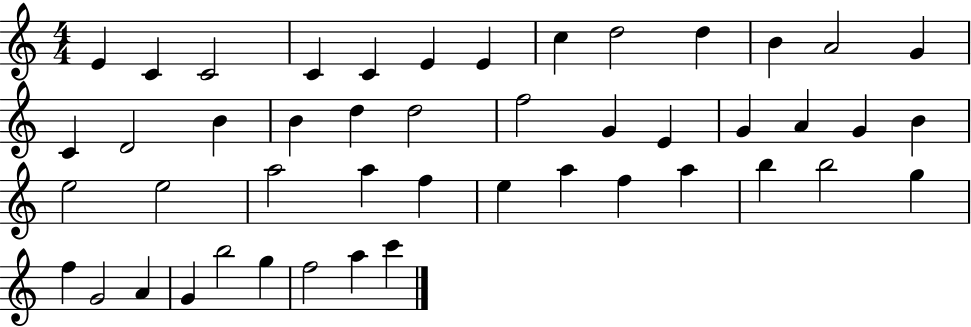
E4/q C4/q C4/h C4/q C4/q E4/q E4/q C5/q D5/h D5/q B4/q A4/h G4/q C4/q D4/h B4/q B4/q D5/q D5/h F5/h G4/q E4/q G4/q A4/q G4/q B4/q E5/h E5/h A5/h A5/q F5/q E5/q A5/q F5/q A5/q B5/q B5/h G5/q F5/q G4/h A4/q G4/q B5/h G5/q F5/h A5/q C6/q